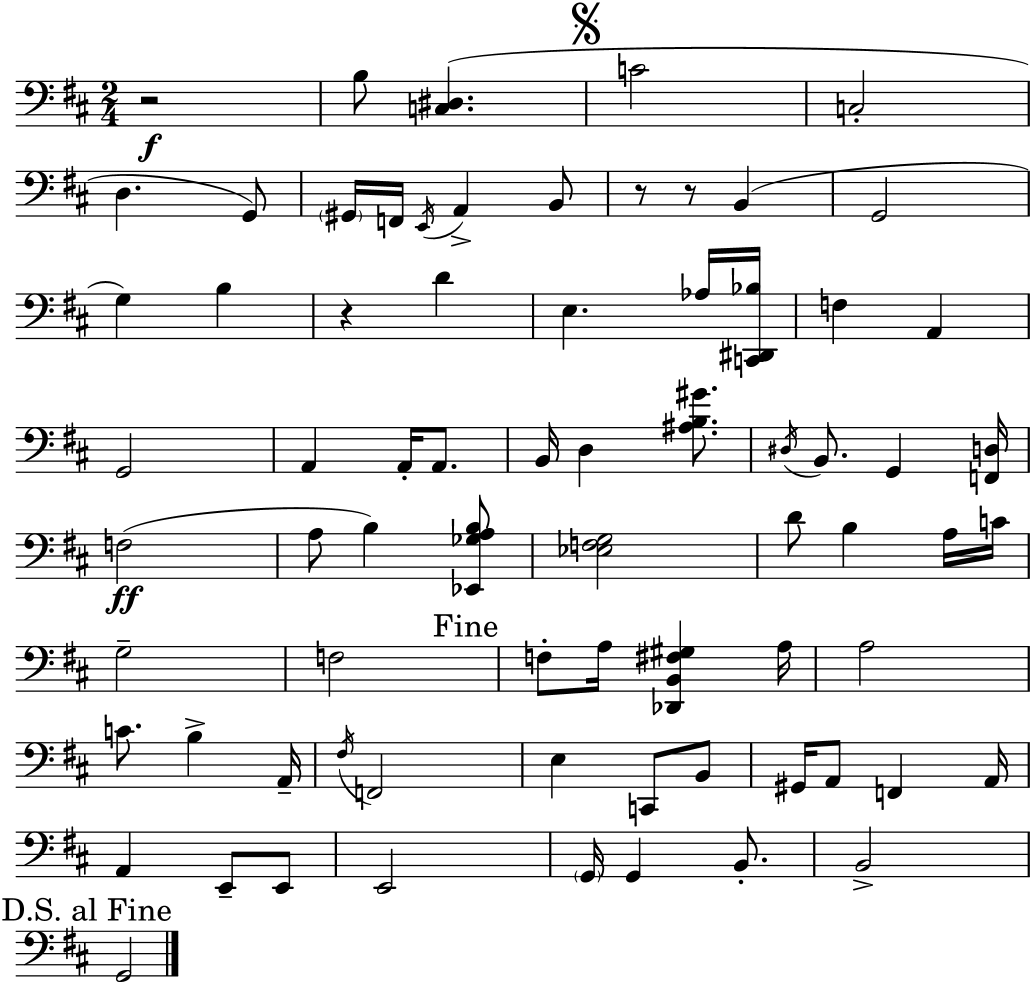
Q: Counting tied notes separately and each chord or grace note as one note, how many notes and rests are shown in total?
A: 73